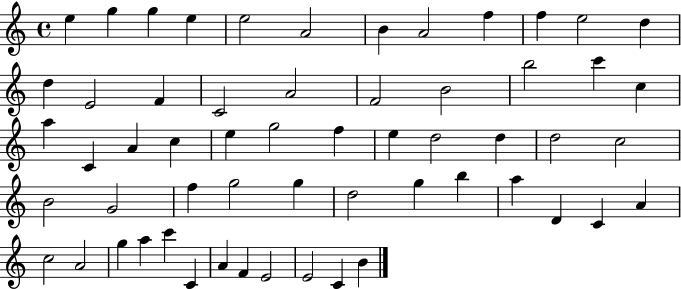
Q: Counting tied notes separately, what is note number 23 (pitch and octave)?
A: A5